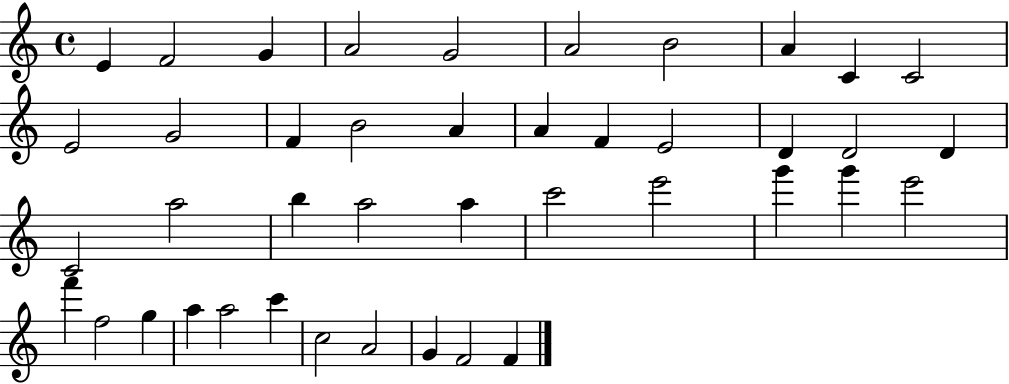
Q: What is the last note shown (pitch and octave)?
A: F4